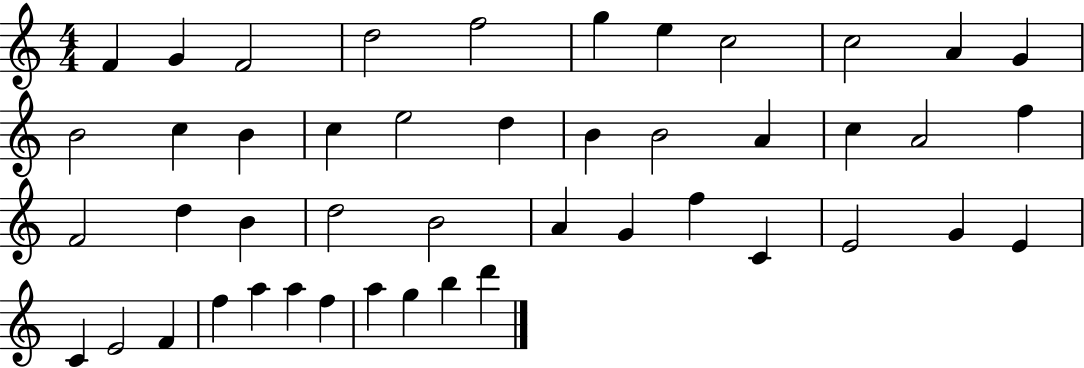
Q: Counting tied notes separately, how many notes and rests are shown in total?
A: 46